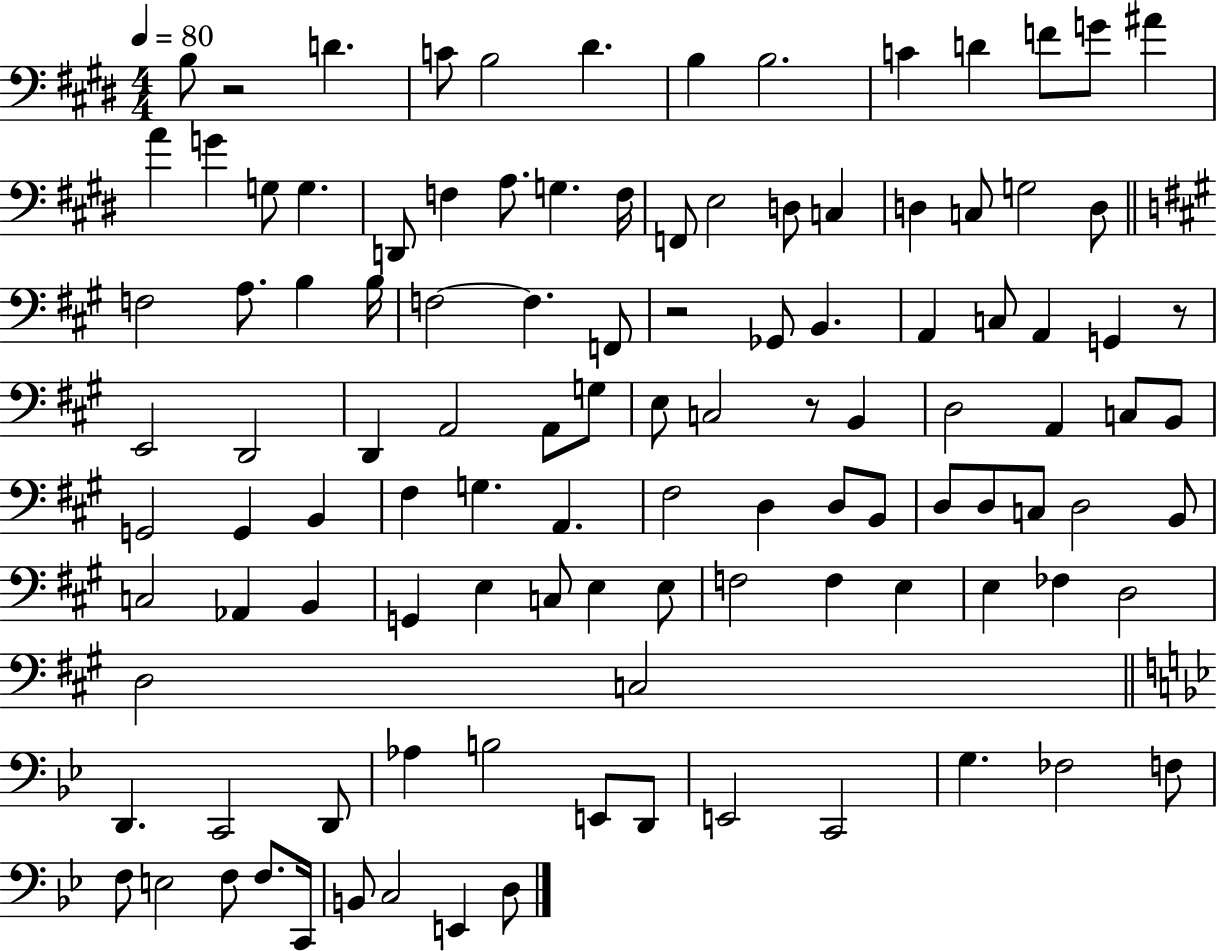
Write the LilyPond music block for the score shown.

{
  \clef bass
  \numericTimeSignature
  \time 4/4
  \key e \major
  \tempo 4 = 80
  b8 r2 d'4. | c'8 b2 dis'4. | b4 b2. | c'4 d'4 f'8 g'8 ais'4 | \break a'4 g'4 g8 g4. | d,8 f4 a8. g4. f16 | f,8 e2 d8 c4 | d4 c8 g2 d8 | \break \bar "||" \break \key a \major f2 a8. b4 b16 | f2~ f4. f,8 | r2 ges,8 b,4. | a,4 c8 a,4 g,4 r8 | \break e,2 d,2 | d,4 a,2 a,8 g8 | e8 c2 r8 b,4 | d2 a,4 c8 b,8 | \break g,2 g,4 b,4 | fis4 g4. a,4. | fis2 d4 d8 b,8 | d8 d8 c8 d2 b,8 | \break c2 aes,4 b,4 | g,4 e4 c8 e4 e8 | f2 f4 e4 | e4 fes4 d2 | \break d2 c2 | \bar "||" \break \key g \minor d,4. c,2 d,8 | aes4 b2 e,8 d,8 | e,2 c,2 | g4. fes2 f8 | \break f8 e2 f8 f8. c,16 | b,8 c2 e,4 d8 | \bar "|."
}